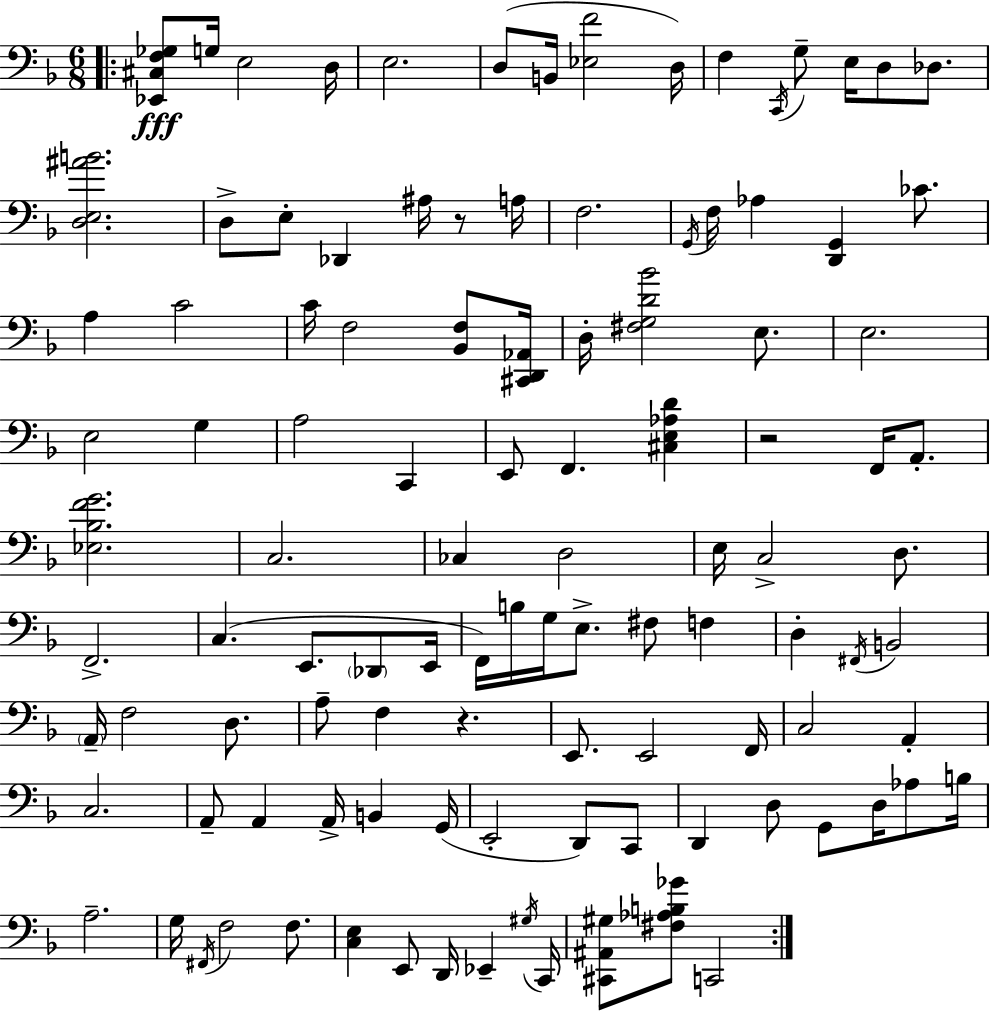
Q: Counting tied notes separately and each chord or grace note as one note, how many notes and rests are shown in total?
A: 109